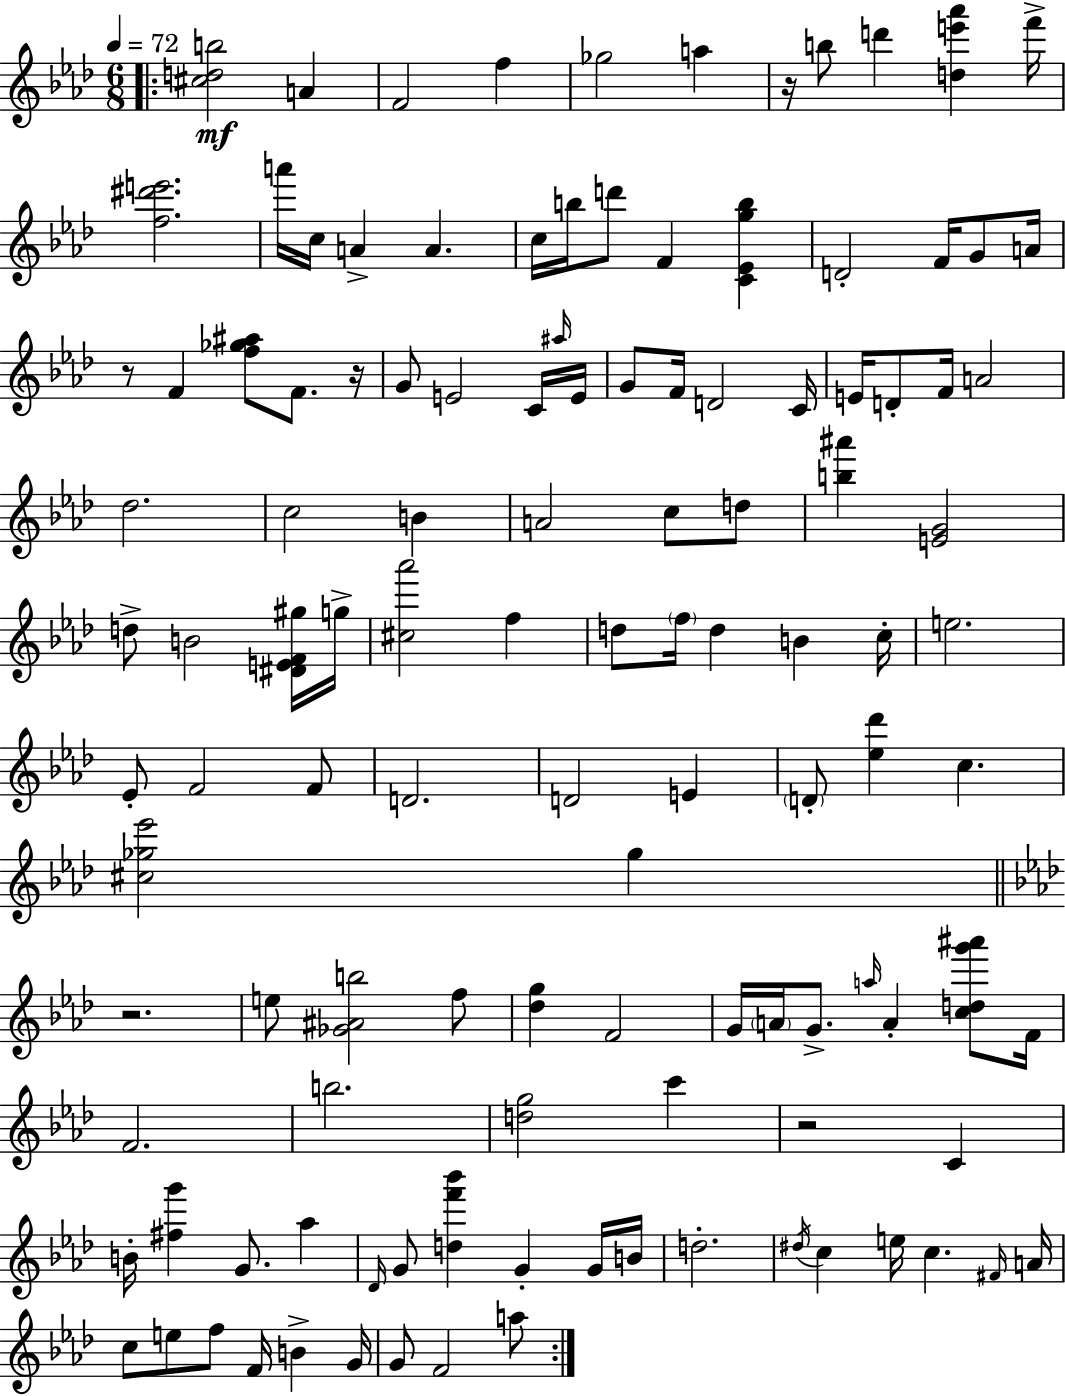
[C#5,D5,B5]/h A4/q F4/h F5/q Gb5/h A5/q R/s B5/e D6/q [D5,E6,Ab6]/q F6/s [F5,D#6,E6]/h. A6/s C5/s A4/q A4/q. C5/s B5/s D6/e F4/q [C4,Eb4,G5,B5]/q D4/h F4/s G4/e A4/s R/e F4/q [F5,Gb5,A#5]/e F4/e. R/s G4/e E4/h C4/s {A#5/s} E4/s G4/e F4/s D4/h C4/s E4/s D4/e F4/s A4/h Db5/h. C5/h B4/q A4/h C5/e D5/e [B5,A#6]/q [E4,G4]/h D5/e B4/h [D#4,E4,F4,G#5]/s G5/s [C#5,Ab6]/h F5/q D5/e F5/s D5/q B4/q C5/s E5/h. Eb4/e F4/h F4/e D4/h. D4/h E4/q D4/e [Eb5,Db6]/q C5/q. [C#5,Gb5,Eb6]/h Gb5/q R/h. E5/e [Gb4,A#4,B5]/h F5/e [Db5,G5]/q F4/h G4/s A4/s G4/e. {A5/s} A4/q [C5,D5,G6,A#6]/e F4/s F4/h. B5/h. [D5,G5]/h C6/q R/h C4/q B4/s [F#5,G6]/q G4/e. Ab5/q {Db4/s} G4/e [D5,F6,Bb6]/q G4/q G4/s B4/s D5/h. {D#5/s} C5/q E5/s C5/q. {F#4/s} A4/s C5/e E5/e F5/e F4/s B4/q G4/s G4/e F4/h A5/e